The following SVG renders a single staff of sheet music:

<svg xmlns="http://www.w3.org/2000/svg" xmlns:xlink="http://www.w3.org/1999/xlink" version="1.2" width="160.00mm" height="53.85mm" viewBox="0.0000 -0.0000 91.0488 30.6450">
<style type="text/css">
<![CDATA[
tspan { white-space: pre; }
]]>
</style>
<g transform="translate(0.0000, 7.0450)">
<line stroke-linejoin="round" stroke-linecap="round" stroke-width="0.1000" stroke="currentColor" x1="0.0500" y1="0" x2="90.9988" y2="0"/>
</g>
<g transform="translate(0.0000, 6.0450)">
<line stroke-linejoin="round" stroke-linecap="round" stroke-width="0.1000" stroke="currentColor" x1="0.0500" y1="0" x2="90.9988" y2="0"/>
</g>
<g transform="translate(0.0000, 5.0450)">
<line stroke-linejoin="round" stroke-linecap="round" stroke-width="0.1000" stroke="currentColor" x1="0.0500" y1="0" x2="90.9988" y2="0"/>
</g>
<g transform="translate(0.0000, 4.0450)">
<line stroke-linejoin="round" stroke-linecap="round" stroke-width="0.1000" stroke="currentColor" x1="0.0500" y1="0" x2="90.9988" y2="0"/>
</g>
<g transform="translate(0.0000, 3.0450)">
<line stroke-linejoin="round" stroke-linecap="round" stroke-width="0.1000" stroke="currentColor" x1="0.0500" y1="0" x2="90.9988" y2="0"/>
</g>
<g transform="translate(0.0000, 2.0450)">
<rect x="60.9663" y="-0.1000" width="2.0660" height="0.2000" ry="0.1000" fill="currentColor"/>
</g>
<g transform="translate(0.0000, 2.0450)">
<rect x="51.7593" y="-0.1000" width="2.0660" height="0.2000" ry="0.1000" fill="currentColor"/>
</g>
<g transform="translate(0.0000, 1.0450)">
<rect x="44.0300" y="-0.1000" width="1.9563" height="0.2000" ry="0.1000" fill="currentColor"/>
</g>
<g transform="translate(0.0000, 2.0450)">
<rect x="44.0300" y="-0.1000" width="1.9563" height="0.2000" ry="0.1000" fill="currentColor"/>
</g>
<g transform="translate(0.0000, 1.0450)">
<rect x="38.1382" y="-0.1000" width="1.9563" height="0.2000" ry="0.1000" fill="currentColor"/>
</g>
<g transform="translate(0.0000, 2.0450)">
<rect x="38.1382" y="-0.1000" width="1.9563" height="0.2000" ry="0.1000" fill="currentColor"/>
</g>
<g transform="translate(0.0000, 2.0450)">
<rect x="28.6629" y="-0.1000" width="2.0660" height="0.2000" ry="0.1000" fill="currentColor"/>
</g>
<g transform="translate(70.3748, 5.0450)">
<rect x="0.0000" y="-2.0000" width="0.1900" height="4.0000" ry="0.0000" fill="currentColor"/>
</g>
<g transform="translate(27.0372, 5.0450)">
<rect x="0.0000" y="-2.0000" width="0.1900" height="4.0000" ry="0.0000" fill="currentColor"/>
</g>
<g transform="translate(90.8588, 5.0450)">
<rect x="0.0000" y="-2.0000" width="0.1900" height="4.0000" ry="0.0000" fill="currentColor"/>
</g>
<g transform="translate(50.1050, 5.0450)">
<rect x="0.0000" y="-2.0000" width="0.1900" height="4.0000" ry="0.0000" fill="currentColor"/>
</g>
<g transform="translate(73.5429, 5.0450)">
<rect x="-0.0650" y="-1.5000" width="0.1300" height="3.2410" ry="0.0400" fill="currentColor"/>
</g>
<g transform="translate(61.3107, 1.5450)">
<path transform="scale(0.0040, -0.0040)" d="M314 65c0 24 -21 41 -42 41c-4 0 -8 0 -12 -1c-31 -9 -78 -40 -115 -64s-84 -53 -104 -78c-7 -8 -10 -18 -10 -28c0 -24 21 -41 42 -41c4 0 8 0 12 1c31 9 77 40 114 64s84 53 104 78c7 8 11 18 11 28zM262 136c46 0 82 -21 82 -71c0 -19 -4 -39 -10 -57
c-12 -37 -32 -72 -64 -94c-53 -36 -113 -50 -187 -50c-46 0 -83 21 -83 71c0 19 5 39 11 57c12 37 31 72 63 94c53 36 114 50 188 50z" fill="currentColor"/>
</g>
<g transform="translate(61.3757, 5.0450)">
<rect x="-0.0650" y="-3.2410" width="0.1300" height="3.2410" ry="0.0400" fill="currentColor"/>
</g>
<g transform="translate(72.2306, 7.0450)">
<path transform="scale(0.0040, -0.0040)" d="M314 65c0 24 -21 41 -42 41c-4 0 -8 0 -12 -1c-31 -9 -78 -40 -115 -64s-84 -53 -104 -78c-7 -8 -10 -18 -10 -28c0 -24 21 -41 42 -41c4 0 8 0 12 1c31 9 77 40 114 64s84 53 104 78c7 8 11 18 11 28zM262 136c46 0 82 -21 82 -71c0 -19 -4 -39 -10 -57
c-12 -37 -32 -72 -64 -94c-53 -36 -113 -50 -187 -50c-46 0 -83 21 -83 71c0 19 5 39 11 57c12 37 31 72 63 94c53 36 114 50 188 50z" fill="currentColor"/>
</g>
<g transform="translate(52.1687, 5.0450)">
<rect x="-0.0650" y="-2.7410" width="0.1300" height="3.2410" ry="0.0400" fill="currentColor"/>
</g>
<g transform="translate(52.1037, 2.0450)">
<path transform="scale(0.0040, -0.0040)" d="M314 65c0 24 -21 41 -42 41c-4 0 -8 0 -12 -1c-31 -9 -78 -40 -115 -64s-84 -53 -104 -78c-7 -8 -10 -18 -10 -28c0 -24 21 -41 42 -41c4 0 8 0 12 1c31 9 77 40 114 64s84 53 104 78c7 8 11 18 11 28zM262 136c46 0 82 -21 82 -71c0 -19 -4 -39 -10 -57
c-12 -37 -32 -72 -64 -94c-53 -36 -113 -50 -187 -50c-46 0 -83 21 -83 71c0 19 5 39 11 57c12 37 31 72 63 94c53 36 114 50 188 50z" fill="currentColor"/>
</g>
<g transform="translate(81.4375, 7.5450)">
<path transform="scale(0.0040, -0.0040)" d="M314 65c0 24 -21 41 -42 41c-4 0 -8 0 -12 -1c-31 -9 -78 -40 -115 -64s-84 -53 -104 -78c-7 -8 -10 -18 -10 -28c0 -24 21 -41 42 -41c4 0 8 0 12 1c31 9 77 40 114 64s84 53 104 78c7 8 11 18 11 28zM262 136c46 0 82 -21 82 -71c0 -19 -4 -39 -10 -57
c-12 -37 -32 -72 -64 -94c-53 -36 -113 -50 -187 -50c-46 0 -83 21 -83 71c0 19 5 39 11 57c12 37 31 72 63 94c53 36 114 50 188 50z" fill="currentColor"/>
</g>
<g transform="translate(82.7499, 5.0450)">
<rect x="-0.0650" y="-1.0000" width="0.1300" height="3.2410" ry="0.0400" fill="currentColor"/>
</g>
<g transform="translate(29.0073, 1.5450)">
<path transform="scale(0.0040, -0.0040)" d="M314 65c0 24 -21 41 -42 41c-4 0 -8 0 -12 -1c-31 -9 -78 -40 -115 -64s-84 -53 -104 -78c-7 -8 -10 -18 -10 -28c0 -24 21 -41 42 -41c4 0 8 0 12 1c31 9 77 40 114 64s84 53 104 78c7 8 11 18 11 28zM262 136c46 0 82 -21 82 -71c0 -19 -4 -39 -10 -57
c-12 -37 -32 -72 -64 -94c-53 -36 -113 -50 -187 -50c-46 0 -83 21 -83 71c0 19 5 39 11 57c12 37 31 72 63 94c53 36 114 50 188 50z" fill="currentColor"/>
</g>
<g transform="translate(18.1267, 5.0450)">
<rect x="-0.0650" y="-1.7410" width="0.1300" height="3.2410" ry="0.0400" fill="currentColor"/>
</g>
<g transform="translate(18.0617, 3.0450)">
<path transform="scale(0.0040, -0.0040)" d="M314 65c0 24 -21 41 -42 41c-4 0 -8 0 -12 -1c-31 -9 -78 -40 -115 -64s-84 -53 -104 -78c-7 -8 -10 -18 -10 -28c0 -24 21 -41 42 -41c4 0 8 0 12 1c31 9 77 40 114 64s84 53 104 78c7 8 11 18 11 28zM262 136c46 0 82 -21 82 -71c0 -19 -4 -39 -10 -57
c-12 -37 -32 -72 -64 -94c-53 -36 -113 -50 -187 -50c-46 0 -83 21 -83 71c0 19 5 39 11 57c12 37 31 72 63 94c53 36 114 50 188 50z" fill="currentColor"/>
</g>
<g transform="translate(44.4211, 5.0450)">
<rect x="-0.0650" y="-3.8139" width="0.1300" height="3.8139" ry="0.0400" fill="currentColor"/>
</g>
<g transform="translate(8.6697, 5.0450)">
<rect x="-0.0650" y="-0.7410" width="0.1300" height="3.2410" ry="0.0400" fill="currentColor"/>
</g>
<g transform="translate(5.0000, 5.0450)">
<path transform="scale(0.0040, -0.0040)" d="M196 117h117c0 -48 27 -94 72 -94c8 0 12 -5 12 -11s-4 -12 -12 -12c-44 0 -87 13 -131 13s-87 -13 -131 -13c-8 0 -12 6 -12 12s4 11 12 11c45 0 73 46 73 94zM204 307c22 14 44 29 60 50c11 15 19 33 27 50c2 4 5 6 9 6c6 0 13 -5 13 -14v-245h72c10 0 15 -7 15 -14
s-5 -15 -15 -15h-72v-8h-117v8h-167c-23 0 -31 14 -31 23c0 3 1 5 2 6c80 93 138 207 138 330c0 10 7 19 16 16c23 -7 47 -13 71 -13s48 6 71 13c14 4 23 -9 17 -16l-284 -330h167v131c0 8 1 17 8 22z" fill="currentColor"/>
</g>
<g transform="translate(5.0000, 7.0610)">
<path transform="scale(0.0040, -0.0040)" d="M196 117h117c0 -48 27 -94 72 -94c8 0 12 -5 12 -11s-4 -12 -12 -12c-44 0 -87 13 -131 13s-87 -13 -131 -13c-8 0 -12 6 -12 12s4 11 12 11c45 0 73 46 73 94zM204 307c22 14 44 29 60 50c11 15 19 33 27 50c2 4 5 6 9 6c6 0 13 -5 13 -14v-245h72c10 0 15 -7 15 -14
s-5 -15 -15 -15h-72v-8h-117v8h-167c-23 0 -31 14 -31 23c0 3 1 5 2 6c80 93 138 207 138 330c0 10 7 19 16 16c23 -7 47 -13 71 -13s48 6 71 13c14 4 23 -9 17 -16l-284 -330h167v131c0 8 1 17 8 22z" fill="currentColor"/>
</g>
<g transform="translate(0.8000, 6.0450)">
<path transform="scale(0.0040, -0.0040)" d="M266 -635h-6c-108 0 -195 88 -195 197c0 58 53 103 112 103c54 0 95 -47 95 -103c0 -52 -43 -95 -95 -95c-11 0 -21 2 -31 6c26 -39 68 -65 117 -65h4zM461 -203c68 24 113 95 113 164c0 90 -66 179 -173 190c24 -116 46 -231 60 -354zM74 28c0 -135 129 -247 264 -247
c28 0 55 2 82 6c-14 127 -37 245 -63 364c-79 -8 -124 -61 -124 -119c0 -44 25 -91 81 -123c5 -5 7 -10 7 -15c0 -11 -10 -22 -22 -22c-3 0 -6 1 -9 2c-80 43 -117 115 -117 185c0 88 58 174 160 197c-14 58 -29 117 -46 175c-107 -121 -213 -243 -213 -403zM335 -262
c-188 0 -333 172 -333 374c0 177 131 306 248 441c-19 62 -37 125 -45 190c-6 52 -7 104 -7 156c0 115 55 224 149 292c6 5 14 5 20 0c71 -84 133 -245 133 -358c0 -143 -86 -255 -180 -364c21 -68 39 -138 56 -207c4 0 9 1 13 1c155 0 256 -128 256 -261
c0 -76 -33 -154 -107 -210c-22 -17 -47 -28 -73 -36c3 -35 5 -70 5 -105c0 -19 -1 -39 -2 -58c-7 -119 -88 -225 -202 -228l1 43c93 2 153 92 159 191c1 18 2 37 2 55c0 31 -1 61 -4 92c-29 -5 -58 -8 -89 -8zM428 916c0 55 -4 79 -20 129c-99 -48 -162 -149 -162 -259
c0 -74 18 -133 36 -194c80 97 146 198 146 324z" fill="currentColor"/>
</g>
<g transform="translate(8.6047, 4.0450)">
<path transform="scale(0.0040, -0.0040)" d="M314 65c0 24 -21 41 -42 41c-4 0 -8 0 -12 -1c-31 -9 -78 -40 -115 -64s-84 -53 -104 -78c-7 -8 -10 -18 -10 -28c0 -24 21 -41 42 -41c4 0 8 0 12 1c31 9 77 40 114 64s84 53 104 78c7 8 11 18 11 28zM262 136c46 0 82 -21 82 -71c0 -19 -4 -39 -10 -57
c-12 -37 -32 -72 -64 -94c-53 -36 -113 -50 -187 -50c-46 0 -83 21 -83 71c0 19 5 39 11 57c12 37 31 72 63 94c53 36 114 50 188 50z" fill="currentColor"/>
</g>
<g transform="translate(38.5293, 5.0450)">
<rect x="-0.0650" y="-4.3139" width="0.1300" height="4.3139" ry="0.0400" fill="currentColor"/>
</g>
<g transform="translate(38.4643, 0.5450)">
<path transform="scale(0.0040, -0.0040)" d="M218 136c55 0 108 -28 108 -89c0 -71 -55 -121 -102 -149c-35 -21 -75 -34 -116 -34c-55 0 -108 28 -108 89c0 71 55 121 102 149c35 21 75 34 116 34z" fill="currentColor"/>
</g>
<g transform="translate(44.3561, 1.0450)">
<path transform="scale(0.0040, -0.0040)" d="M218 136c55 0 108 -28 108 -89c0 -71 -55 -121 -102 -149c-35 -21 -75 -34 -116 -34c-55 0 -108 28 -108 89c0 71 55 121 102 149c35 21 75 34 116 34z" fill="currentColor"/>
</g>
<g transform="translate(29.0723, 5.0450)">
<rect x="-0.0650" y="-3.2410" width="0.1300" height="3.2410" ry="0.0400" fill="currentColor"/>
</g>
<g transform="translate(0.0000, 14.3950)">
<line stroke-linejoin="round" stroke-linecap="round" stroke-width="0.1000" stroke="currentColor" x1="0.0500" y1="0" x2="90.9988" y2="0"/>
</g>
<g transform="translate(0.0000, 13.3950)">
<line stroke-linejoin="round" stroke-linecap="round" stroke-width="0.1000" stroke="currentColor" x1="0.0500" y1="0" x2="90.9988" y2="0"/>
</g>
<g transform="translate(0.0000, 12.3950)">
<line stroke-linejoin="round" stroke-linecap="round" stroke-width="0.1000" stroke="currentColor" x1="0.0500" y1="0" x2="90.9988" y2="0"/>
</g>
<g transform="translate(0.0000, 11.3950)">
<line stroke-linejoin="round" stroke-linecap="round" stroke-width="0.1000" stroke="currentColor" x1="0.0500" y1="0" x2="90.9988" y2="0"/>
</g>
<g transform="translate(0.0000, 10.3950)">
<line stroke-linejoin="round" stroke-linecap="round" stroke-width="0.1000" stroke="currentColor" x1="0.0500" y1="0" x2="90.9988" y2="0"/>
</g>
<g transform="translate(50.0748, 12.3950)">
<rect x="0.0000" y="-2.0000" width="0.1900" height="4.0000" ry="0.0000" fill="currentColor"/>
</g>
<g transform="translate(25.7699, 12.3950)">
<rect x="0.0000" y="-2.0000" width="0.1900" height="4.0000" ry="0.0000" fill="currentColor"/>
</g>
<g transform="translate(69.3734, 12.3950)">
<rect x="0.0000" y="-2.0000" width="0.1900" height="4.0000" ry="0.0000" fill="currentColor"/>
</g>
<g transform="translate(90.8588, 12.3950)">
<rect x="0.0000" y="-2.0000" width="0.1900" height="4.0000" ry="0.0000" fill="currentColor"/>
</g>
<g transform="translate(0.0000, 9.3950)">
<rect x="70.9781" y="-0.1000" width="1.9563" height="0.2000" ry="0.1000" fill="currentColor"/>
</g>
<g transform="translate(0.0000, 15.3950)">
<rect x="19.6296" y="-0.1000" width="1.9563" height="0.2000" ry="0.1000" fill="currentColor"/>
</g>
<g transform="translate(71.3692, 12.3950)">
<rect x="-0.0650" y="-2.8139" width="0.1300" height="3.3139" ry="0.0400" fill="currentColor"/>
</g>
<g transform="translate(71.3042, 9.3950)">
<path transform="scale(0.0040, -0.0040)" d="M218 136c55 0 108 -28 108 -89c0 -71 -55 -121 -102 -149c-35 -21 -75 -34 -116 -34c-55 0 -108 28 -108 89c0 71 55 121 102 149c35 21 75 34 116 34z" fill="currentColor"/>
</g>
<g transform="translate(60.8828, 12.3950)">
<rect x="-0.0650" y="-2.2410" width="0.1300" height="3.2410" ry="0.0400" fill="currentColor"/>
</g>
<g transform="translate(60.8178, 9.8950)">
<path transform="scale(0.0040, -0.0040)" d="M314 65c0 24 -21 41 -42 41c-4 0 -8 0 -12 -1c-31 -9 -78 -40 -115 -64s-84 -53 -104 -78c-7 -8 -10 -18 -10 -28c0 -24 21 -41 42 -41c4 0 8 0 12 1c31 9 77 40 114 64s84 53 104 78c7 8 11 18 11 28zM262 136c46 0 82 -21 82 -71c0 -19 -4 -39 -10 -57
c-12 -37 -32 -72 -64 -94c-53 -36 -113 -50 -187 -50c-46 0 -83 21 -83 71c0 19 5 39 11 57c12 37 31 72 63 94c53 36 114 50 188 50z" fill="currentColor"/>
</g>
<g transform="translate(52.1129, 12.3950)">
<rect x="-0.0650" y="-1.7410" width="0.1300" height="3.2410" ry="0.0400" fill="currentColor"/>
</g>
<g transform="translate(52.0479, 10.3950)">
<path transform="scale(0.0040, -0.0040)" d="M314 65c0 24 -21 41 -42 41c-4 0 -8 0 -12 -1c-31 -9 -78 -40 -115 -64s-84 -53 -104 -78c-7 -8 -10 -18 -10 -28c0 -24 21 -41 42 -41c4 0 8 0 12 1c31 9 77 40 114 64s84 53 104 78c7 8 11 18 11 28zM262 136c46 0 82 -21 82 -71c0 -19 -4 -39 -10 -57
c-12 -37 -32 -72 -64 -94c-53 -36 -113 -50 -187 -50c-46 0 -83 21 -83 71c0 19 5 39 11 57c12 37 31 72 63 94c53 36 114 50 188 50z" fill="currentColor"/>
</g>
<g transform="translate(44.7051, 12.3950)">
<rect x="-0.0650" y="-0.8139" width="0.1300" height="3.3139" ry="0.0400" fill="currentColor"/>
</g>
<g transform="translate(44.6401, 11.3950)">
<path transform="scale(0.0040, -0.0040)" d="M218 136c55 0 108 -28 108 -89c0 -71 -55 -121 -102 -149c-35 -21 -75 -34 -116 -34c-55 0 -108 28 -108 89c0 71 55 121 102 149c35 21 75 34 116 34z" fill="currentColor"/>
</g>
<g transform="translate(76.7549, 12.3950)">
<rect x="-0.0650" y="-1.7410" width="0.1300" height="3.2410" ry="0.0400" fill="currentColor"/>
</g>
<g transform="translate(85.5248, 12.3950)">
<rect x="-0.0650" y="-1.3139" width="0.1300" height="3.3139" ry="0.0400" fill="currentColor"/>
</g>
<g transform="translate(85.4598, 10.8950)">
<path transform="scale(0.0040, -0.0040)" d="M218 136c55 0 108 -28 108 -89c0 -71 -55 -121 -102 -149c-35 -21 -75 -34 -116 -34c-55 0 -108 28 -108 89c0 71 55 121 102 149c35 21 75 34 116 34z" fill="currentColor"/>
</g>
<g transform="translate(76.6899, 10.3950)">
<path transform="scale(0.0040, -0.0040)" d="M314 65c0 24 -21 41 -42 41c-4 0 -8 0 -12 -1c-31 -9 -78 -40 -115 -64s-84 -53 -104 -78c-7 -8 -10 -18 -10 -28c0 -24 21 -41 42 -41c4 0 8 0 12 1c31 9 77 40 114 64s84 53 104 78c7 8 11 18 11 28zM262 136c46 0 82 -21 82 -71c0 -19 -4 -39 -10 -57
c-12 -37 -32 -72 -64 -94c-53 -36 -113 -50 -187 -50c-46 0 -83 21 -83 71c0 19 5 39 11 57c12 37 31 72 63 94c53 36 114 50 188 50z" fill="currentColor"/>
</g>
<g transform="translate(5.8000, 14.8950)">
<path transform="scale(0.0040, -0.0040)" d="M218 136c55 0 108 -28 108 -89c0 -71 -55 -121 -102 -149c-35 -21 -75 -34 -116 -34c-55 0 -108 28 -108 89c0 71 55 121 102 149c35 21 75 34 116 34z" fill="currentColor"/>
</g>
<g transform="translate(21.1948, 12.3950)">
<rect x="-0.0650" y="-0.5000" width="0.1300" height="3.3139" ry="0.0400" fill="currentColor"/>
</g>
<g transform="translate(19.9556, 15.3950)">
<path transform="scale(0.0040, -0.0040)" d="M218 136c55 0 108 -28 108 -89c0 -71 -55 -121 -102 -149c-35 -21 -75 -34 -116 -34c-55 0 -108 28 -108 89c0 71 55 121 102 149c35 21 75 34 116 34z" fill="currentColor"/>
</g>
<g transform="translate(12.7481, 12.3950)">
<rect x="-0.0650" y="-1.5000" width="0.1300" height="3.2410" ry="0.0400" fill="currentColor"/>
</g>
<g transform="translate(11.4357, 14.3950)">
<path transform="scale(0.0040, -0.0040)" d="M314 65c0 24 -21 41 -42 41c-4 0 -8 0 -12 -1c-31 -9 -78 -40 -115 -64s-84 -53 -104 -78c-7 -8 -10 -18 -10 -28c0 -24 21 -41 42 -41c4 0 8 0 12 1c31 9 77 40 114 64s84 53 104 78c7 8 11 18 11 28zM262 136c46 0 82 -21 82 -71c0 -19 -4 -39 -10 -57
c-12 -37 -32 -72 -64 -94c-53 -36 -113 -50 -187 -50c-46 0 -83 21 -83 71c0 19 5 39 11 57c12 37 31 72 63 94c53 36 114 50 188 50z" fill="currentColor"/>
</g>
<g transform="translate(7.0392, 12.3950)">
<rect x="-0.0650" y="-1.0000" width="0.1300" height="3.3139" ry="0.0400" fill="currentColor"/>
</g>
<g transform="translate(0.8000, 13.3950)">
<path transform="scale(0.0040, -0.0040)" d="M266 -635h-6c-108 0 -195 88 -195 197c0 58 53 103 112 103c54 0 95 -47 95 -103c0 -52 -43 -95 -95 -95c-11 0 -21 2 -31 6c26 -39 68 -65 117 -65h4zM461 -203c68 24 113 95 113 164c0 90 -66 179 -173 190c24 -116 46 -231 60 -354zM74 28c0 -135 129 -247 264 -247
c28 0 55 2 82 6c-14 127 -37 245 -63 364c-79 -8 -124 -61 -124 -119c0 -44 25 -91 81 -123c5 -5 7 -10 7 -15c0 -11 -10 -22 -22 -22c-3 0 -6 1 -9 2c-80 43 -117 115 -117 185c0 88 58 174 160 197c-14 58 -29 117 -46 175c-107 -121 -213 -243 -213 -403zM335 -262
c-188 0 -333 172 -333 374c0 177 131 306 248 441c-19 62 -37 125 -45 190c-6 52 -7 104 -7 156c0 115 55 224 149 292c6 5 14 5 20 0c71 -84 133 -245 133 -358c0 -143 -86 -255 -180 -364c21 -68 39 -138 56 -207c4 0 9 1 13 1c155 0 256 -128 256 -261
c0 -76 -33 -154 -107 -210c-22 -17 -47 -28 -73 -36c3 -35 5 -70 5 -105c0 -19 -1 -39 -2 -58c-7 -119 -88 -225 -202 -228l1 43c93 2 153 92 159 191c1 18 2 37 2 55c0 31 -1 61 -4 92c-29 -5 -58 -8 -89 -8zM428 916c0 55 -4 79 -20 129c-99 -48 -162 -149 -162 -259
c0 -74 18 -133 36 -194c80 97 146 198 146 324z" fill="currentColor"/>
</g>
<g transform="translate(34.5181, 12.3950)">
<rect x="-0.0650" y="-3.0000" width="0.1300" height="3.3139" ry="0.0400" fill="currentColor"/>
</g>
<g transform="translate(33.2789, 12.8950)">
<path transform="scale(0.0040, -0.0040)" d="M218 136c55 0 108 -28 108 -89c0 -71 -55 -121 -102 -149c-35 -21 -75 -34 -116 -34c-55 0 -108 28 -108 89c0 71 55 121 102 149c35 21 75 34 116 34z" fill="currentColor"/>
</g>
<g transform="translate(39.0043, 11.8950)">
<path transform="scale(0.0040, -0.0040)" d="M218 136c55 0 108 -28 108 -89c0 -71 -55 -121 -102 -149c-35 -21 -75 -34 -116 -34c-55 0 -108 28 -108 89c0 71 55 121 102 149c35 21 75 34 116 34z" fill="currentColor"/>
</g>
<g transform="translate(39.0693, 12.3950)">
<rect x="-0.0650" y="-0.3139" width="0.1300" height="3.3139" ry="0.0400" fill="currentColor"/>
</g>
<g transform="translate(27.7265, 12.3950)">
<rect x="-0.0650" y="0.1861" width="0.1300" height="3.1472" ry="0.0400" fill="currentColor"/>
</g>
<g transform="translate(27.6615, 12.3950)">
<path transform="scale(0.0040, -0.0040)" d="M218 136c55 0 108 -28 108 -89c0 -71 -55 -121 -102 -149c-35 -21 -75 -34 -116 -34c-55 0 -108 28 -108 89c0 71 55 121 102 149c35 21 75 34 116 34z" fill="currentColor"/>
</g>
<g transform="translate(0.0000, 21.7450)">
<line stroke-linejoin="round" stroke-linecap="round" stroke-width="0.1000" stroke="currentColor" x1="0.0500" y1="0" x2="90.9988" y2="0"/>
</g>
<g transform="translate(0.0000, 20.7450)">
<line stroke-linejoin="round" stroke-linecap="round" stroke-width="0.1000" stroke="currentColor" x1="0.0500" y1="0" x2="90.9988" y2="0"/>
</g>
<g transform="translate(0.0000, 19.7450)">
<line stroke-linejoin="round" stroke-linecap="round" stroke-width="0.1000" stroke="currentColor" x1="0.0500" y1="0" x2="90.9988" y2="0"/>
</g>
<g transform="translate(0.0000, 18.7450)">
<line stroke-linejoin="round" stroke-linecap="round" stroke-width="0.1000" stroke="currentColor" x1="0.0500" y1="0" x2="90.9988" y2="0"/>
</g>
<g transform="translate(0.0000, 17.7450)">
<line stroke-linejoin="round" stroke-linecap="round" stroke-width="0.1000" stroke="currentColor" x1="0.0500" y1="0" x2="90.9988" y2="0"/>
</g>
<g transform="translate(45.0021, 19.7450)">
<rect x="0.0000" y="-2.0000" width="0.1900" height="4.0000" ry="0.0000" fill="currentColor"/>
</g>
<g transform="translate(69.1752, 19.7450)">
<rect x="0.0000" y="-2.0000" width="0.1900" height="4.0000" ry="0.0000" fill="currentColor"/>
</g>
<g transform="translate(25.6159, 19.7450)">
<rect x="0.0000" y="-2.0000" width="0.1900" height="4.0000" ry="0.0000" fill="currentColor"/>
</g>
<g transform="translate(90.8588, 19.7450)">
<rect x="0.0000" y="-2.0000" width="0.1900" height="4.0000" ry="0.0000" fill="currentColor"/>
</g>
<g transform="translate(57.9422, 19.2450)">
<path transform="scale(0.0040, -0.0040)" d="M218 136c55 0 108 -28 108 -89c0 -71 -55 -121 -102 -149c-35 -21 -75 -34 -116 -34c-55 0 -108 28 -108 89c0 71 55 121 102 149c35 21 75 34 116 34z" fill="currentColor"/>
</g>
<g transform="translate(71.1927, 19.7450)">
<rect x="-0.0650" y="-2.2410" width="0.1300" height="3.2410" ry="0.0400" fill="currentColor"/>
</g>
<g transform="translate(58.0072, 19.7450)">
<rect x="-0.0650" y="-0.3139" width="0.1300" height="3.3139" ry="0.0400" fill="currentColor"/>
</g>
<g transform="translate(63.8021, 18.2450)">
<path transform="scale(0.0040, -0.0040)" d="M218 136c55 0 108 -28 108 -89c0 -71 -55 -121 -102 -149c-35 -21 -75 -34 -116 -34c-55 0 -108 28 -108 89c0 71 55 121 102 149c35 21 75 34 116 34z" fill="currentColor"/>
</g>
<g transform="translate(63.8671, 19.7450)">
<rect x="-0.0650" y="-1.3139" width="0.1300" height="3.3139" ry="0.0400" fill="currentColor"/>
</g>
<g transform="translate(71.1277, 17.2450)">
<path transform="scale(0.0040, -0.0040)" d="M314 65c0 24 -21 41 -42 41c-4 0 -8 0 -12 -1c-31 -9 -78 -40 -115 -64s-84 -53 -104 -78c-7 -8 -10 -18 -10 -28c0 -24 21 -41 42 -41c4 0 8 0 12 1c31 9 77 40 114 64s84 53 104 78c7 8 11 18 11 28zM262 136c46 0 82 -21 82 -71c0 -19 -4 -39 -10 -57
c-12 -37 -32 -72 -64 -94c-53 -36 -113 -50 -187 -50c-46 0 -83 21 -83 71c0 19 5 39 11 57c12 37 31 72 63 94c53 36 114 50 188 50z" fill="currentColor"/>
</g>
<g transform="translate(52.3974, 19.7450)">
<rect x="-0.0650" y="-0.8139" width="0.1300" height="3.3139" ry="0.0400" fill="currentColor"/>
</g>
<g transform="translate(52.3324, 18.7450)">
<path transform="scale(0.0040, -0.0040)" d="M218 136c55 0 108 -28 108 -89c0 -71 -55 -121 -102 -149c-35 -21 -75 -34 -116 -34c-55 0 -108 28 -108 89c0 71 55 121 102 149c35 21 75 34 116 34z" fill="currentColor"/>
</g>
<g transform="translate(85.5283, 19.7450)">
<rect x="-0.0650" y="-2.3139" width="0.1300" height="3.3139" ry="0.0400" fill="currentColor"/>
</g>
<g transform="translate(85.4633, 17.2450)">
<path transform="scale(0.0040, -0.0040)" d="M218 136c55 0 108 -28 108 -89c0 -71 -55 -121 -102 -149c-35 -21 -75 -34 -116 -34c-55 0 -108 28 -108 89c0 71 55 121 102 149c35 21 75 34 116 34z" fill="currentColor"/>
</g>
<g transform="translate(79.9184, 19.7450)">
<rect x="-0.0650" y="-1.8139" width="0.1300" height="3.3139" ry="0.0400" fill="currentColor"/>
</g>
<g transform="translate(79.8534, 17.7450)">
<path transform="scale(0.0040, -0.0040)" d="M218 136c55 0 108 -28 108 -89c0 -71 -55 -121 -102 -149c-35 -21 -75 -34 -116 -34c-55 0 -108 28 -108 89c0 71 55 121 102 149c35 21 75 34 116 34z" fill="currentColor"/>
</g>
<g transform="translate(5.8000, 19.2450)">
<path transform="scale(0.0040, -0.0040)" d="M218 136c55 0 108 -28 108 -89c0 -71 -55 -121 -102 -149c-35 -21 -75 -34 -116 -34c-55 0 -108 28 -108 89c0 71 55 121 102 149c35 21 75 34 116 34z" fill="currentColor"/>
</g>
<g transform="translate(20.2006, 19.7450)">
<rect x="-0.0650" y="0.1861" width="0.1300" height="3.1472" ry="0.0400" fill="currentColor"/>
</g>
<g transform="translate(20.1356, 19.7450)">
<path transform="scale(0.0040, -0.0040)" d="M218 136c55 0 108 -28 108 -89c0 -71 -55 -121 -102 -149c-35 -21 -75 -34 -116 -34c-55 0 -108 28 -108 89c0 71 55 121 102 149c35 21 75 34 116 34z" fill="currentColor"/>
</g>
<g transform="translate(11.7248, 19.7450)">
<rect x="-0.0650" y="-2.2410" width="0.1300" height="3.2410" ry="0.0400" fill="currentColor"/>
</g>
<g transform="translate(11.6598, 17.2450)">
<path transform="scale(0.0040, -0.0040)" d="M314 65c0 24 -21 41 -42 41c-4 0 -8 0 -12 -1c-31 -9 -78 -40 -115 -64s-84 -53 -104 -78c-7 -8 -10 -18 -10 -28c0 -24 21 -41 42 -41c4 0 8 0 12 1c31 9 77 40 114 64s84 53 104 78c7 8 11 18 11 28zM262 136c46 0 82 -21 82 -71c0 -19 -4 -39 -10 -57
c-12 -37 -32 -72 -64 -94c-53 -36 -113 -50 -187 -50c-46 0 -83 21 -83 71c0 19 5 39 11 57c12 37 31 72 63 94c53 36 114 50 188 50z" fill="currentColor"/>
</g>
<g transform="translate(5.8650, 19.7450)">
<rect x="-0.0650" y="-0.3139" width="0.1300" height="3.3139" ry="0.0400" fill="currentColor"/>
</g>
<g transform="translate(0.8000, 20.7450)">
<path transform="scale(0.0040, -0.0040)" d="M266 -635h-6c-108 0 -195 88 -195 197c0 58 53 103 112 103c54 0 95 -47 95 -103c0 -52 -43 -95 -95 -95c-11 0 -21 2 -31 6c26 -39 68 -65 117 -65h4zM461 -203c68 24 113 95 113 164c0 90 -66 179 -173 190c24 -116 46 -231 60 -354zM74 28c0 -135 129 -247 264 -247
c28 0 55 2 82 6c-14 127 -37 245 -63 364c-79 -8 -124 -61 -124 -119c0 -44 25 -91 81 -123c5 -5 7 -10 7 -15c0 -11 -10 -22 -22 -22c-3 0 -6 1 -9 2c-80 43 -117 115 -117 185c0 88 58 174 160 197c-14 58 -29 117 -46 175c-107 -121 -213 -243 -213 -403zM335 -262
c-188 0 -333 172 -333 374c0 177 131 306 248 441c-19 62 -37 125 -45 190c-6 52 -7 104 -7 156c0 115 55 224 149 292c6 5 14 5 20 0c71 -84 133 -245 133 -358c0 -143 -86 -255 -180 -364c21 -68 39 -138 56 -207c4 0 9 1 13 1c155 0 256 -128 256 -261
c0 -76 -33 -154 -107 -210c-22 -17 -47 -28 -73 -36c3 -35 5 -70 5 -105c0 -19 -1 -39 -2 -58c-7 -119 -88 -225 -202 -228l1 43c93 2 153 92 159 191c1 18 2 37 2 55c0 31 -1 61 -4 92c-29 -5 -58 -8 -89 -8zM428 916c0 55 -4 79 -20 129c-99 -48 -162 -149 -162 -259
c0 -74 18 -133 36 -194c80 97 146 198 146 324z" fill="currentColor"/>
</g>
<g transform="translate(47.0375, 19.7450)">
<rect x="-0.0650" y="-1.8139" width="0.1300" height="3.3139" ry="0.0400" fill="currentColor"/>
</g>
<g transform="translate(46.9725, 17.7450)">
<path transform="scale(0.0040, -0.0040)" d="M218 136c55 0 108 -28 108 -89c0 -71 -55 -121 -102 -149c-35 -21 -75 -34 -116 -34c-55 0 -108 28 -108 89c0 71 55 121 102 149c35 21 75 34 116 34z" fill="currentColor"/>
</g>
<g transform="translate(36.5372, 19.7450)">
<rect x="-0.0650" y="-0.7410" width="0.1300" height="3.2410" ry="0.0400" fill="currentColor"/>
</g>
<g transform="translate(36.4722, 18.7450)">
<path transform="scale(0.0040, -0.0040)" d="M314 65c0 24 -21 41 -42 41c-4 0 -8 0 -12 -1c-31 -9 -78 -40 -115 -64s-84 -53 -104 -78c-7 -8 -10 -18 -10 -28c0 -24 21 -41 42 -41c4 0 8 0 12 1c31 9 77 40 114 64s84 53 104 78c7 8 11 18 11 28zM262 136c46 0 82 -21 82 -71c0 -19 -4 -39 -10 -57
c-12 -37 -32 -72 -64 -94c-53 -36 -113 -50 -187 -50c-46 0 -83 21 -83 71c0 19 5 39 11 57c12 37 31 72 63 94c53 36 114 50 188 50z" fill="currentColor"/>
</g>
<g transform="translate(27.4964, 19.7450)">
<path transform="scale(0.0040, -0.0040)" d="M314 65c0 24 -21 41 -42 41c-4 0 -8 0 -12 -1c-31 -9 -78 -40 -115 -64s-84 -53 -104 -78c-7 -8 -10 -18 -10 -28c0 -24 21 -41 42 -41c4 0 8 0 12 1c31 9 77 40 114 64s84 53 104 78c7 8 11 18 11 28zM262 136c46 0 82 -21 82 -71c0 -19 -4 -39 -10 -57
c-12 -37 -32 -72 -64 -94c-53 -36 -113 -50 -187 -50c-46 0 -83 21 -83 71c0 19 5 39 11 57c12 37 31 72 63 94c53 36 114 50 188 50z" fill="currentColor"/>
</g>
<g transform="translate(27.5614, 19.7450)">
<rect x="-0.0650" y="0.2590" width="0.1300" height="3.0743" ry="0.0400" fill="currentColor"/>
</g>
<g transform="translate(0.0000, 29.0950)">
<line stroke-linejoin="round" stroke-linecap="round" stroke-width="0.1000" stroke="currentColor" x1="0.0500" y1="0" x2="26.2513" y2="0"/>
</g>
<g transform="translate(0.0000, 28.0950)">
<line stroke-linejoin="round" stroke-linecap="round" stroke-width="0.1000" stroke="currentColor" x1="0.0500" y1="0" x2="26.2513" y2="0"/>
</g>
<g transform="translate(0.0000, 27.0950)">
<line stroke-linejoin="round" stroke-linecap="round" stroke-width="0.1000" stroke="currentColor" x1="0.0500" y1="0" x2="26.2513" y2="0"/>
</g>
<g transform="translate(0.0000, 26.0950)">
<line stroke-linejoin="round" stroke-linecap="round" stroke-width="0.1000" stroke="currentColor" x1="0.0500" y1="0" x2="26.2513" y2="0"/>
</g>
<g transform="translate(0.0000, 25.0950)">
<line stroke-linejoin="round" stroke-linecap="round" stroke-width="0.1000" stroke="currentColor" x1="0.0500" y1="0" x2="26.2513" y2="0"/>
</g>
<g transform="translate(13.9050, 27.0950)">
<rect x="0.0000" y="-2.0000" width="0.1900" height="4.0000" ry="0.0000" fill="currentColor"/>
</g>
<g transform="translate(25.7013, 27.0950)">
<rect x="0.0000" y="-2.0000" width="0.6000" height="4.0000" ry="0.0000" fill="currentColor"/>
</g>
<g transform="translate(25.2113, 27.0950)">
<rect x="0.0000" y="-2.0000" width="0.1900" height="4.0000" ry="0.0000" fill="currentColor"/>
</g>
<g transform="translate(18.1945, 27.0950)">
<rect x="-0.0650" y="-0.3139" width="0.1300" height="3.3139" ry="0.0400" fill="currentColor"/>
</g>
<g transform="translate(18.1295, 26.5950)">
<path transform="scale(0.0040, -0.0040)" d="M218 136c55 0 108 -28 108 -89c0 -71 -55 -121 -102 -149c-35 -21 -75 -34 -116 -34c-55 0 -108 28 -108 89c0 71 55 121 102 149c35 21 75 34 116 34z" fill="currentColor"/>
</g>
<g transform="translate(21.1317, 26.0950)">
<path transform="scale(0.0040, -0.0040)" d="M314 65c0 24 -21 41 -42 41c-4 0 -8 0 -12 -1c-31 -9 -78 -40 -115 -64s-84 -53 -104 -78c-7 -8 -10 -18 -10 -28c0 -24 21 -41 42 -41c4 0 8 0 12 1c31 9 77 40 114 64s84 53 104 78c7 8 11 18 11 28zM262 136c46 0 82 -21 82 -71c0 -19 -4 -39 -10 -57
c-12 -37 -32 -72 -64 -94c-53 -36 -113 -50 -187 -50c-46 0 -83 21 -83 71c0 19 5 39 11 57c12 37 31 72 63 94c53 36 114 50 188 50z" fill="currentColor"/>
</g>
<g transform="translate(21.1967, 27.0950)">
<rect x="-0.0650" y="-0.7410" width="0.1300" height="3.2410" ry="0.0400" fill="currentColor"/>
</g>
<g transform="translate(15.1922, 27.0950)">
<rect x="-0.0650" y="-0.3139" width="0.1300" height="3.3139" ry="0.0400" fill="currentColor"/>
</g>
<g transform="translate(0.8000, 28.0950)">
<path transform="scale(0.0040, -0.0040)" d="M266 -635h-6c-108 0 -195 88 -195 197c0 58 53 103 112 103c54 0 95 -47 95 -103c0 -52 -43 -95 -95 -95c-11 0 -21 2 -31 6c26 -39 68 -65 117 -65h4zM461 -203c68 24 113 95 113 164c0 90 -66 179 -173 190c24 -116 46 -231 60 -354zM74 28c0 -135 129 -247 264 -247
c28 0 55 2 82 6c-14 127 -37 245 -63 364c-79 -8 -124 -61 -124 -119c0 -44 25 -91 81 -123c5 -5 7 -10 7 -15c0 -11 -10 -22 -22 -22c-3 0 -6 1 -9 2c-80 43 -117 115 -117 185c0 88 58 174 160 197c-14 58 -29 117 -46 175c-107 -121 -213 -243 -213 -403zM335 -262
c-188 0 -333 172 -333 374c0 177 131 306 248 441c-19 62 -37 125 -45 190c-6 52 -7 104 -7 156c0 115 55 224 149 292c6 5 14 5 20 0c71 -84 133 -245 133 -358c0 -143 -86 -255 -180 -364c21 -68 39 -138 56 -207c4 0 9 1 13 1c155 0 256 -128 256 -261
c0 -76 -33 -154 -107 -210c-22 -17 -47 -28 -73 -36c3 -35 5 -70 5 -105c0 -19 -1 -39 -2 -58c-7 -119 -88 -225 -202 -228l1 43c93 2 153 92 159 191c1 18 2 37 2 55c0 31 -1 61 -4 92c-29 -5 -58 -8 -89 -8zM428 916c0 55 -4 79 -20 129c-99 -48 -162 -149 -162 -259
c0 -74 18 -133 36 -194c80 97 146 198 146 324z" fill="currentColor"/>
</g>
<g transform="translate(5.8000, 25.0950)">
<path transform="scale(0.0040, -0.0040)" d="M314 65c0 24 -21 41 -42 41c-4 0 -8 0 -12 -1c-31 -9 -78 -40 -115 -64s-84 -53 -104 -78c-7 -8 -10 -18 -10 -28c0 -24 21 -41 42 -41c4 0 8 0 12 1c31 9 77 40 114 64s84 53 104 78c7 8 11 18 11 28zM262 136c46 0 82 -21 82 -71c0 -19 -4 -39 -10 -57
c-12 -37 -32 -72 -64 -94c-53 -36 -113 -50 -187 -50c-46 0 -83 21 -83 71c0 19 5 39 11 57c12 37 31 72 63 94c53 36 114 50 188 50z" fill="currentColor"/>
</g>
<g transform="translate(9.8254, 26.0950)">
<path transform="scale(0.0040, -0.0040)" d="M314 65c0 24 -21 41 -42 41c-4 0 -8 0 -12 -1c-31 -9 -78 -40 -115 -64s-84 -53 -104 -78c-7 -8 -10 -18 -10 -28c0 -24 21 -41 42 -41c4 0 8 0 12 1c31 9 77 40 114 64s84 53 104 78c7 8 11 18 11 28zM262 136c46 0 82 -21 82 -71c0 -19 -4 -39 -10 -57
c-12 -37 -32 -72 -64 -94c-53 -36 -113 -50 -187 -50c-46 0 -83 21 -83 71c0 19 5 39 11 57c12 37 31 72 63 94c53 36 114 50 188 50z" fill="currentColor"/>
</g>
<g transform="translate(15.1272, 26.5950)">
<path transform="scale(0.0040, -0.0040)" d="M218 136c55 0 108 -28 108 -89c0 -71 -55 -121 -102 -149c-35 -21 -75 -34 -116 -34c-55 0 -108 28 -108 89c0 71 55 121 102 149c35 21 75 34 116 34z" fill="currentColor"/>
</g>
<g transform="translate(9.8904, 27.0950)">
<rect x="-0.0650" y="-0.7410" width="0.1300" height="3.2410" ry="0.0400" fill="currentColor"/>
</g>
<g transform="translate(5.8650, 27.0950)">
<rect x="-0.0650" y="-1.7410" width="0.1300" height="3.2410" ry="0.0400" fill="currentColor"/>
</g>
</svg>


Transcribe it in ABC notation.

X:1
T:
M:4/4
L:1/8
K:C
d4 f4 | b4 d'2 c'2 | a4 b4 | E4 D4 |
D2 E4 C2 | B2 A2 c2 d2 | f4 g4 | a2 f4 e2 |
c2 g4 B2 | B4 d4 | f2 d2 c2 e2 | g4 f2 g2 |
f4 d4 | c2 c2 d4 |]